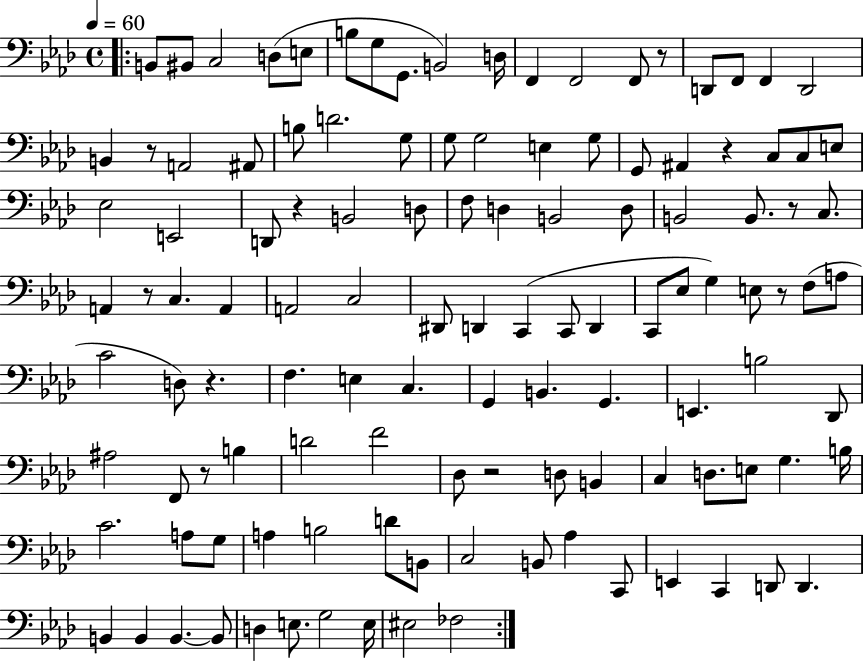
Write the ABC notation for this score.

X:1
T:
M:C
L:1/8
Q:1/4=60
K:Ab clef=bass
|: =B,, ^B,, C,4 (=D, =E, | =B, G, G,,3/2 =B,,4) =D,/2 | F,,2 F,,4 F,, z | =D,, F,, F,,2 =D,,4 |
=B,,2 z =A,,4 ^A,, | =B, =D6 G, | G, G,4 =E,2 G, | G,, ^A,,2 z2 C, C, =E, |
E,4 =E,,4 | =D,, z2 =B,,4 =D, | F, =D,2 =B,,4 =D, | =B,,4 =B,,3/2 z C,3/2 |
=A,,2 z C,3 =A,,2 | =A,,4 C,4 | ^D,, =D,,2 (C,,2 C,, =D,,2 | C,, E, G,2) =E, z (F, =A, |
C4 =D,) z3 | F,3 =E,2 C,3 | G,,2 =B,,3 G,,3 | =E,,3 =B,4 D,, |
^A,4 F,, z =B,2 | =D4 F4 | D, z4 =D, =B,,2 | C,2 =D,3/2 =E, G,3 =B,/2 |
C6 =A, G, | =A,2 =B,4 =D =B,, | C,4 =B,, A,2 C,, | =E,,2 C,,2 =D,, =D,,3 |
=B,,2 =B,,2 =B,,3- =B,, | =D,2 =E,3/2 G,4 =E,/2 | ^E,4 _F,4 :|